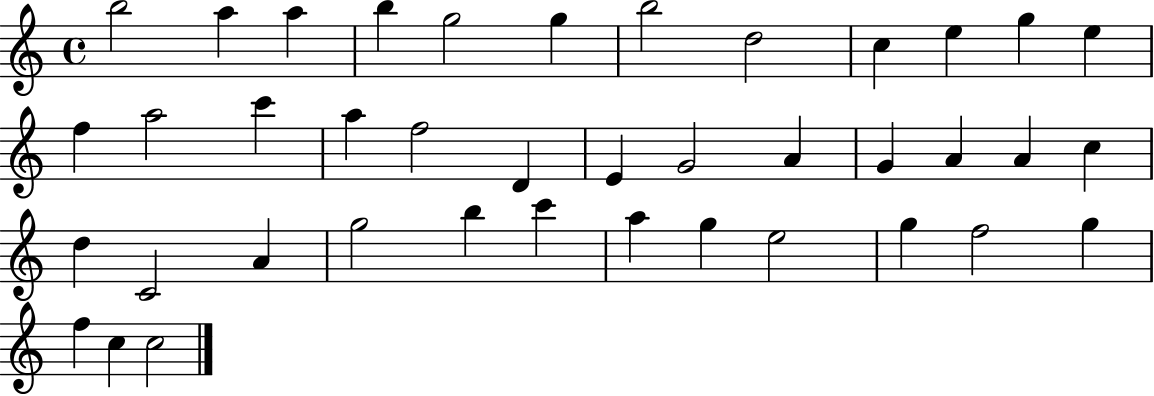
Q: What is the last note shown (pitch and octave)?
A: C5